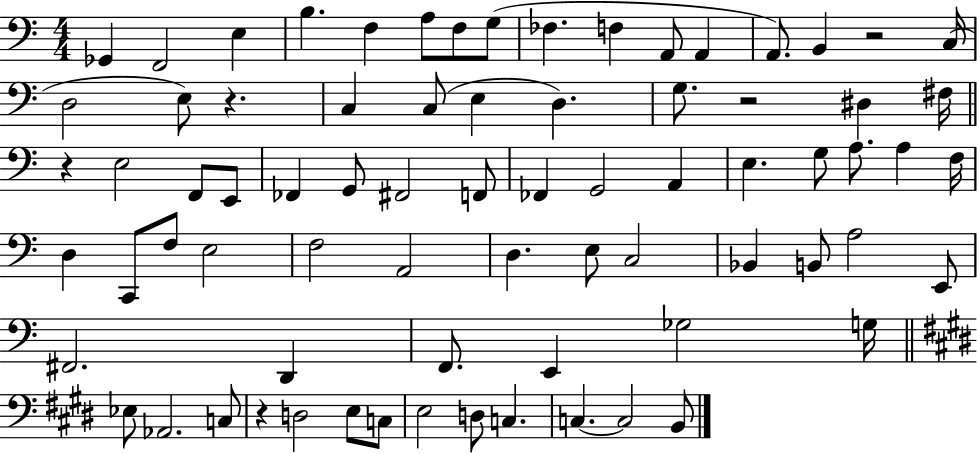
{
  \clef bass
  \numericTimeSignature
  \time 4/4
  \key c \major
  ges,4 f,2 e4 | b4. f4 a8 f8 g8( | fes4. f4 a,8 a,4 | a,8.) b,4 r2 c16( | \break d2 e8) r4. | c4 c8( e4 d4.) | g8. r2 dis4 fis16 | \bar "||" \break \key c \major r4 e2 f,8 e,8 | fes,4 g,8 fis,2 f,8 | fes,4 g,2 a,4 | e4. g8 a8. a4 f16 | \break d4 c,8 f8 e2 | f2 a,2 | d4. e8 c2 | bes,4 b,8 a2 e,8 | \break fis,2. d,4 | f,8. e,4 ges2 g16 | \bar "||" \break \key e \major ees8 aes,2. c8 | r4 d2 e8 c8 | e2 d8 c4. | c4.~ c2 b,8 | \break \bar "|."
}